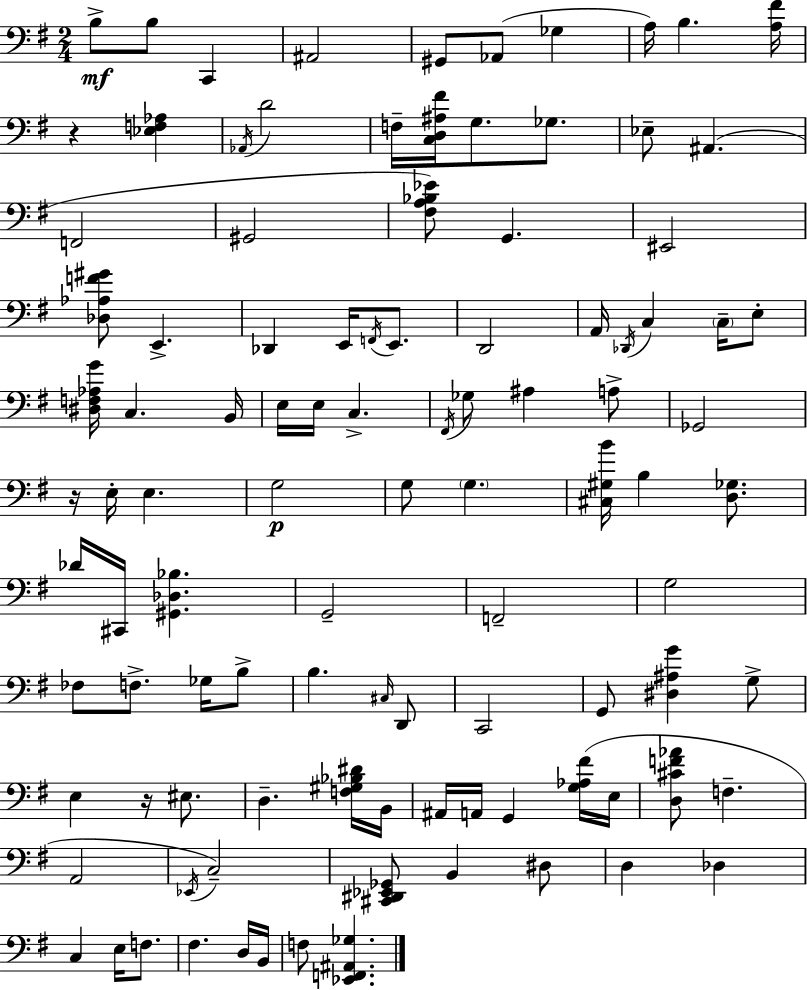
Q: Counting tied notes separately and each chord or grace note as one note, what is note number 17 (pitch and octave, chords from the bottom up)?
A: Gb3